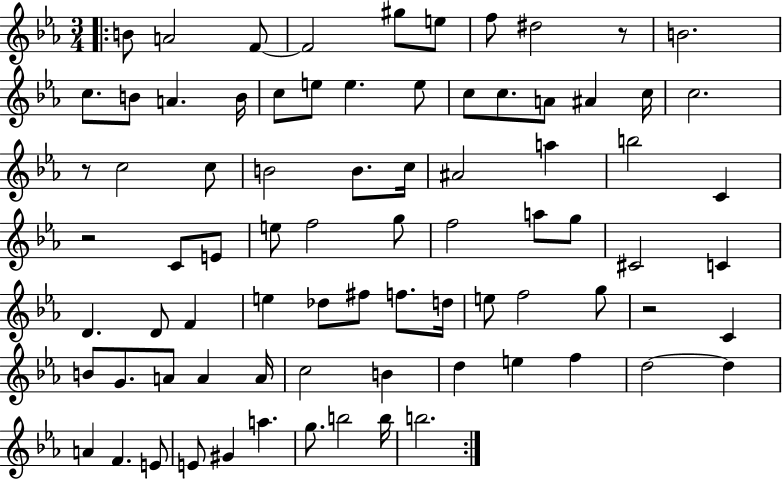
B4/e A4/h F4/e F4/h G#5/e E5/e F5/e D#5/h R/e B4/h. C5/e. B4/e A4/q. B4/s C5/e E5/e E5/q. E5/e C5/e C5/e. A4/e A#4/q C5/s C5/h. R/e C5/h C5/e B4/h B4/e. C5/s A#4/h A5/q B5/h C4/q R/h C4/e E4/e E5/e F5/h G5/e F5/h A5/e G5/e C#4/h C4/q D4/q. D4/e F4/q E5/q Db5/e F#5/e F5/e. D5/s E5/e F5/h G5/e R/h C4/q B4/e G4/e. A4/e A4/q A4/s C5/h B4/q D5/q E5/q F5/q D5/h D5/q A4/q F4/q. E4/e E4/e G#4/q A5/q. G5/e. B5/h B5/s B5/h.